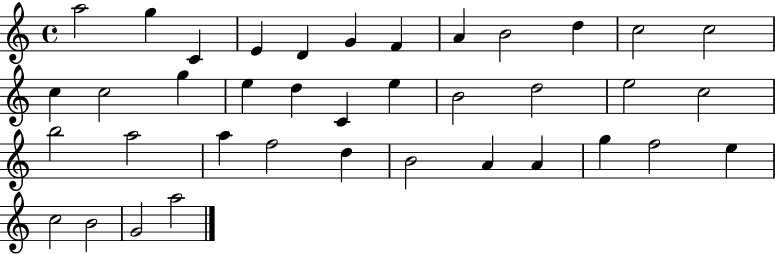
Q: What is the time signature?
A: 4/4